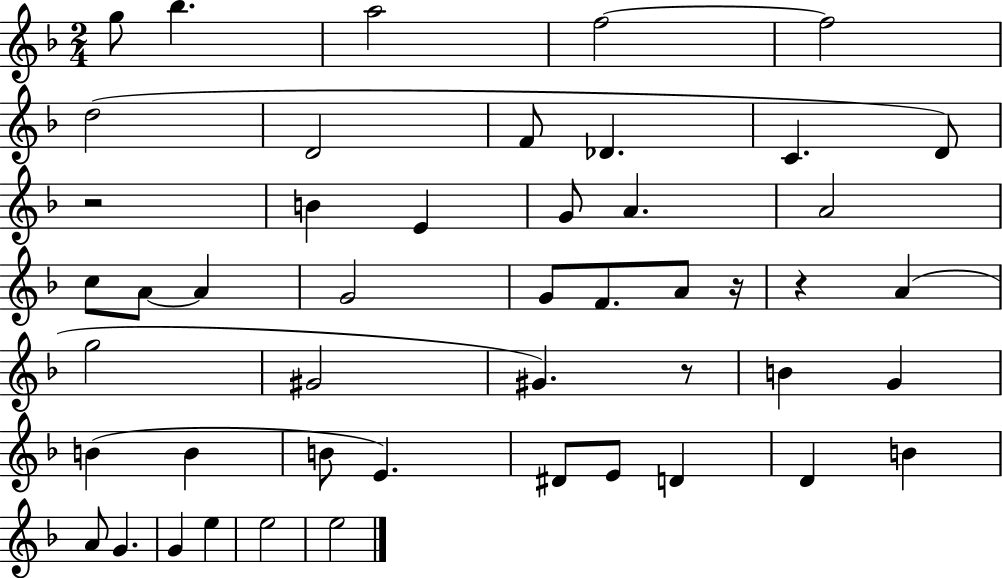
{
  \clef treble
  \numericTimeSignature
  \time 2/4
  \key f \major
  g''8 bes''4. | a''2 | f''2~ | f''2 | \break d''2( | d'2 | f'8 des'4. | c'4. d'8) | \break r2 | b'4 e'4 | g'8 a'4. | a'2 | \break c''8 a'8~ a'4 | g'2 | g'8 f'8. a'8 r16 | r4 a'4( | \break g''2 | gis'2 | gis'4.) r8 | b'4 g'4 | \break b'4( b'4 | b'8 e'4.) | dis'8 e'8 d'4 | d'4 b'4 | \break a'8 g'4. | g'4 e''4 | e''2 | e''2 | \break \bar "|."
}